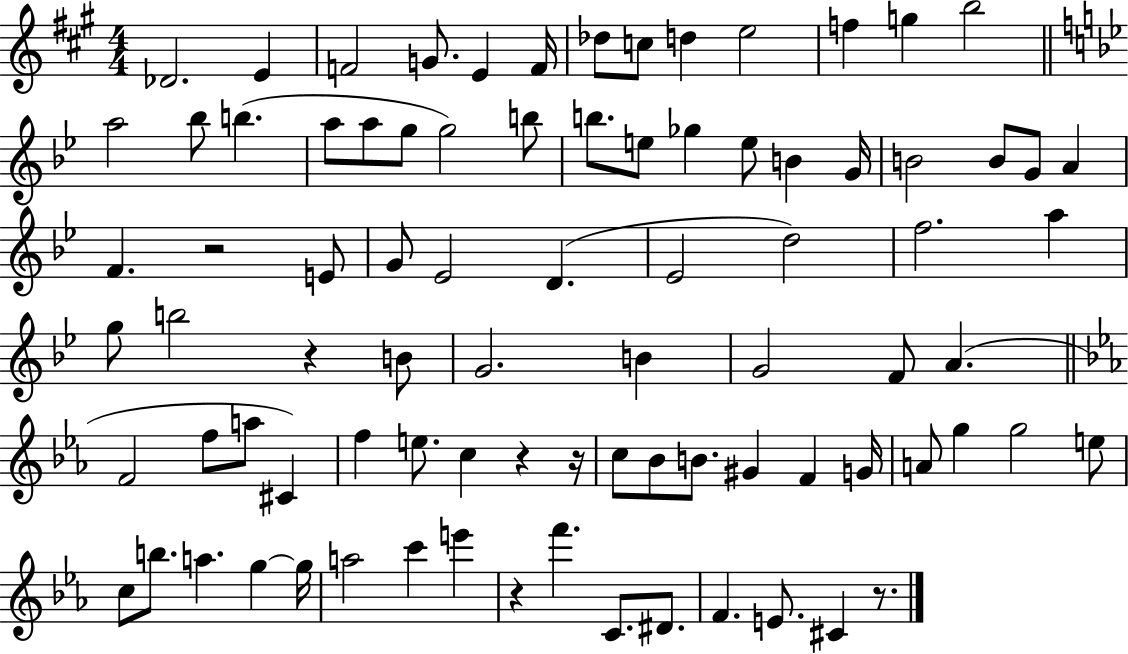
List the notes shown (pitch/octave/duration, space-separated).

Db4/h. E4/q F4/h G4/e. E4/q F4/s Db5/e C5/e D5/q E5/h F5/q G5/q B5/h A5/h Bb5/e B5/q. A5/e A5/e G5/e G5/h B5/e B5/e. E5/e Gb5/q E5/e B4/q G4/s B4/h B4/e G4/e A4/q F4/q. R/h E4/e G4/e Eb4/h D4/q. Eb4/h D5/h F5/h. A5/q G5/e B5/h R/q B4/e G4/h. B4/q G4/h F4/e A4/q. F4/h F5/e A5/e C#4/q F5/q E5/e. C5/q R/q R/s C5/e Bb4/e B4/e. G#4/q F4/q G4/s A4/e G5/q G5/h E5/e C5/e B5/e. A5/q. G5/q G5/s A5/h C6/q E6/q R/q F6/q. C4/e. D#4/e. F4/q. E4/e. C#4/q R/e.